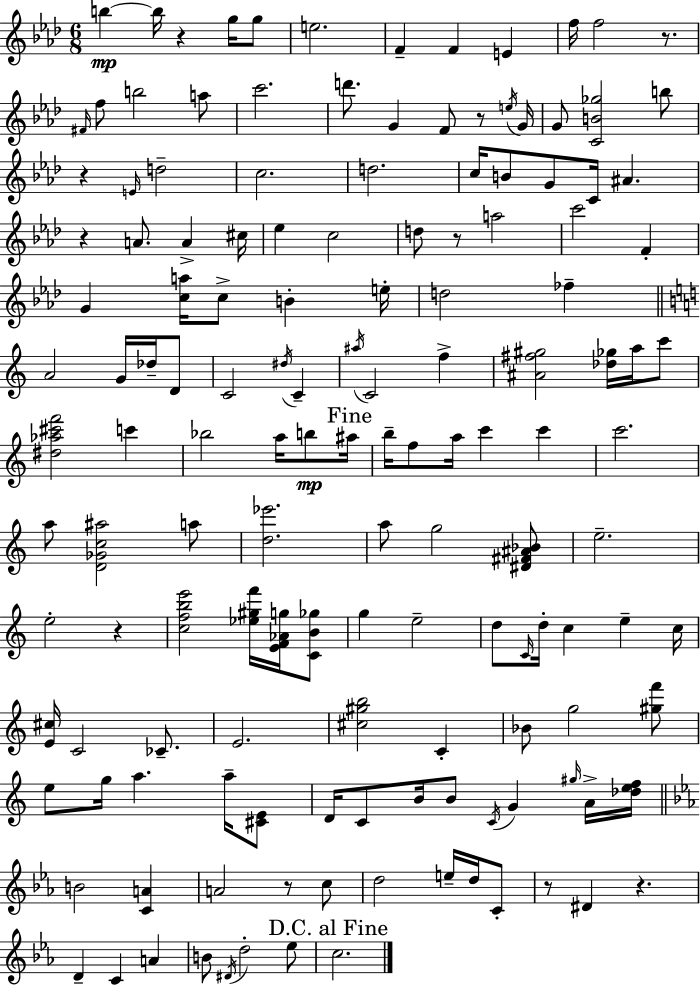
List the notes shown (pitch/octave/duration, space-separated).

B5/q B5/s R/q G5/s G5/e E5/h. F4/q F4/q E4/q F5/s F5/h R/e. {F#4/s} F5/e B5/h A5/e C6/h. D6/e. G4/q F4/e R/e {E5/s} G4/s G4/e [C4,B4,Gb5]/h B5/e R/q {E4/s} D5/h C5/h. D5/h. C5/s B4/e G4/e C4/s A#4/q. R/q A4/e. A4/q C#5/s Eb5/q C5/h D5/e R/e A5/h C6/h F4/q G4/q [C5,A5]/s C5/e B4/q E5/s D5/h Fb5/q A4/h G4/s Db5/s D4/e C4/h {D#5/s} C4/q {A#5/s} C4/h F5/q [A#4,F#5,G#5]/h [Db5,Gb5]/s A5/s C6/e [D#5,Ab5,C#6,F6]/h C6/q Bb5/h A5/s B5/e A#5/s B5/s F5/e A5/s C6/q C6/q C6/h. A5/e [D4,Gb4,C5,A#5]/h A5/e [D5,Eb6]/h. A5/e G5/h [D#4,F#4,A#4,Bb4]/e E5/h. E5/h R/q [C5,F5,B5,E6]/h [Eb5,G#5,F6]/s [E4,F4,Ab4,G5]/s [C4,B4,Gb5]/e G5/q E5/h D5/e {C4/s} D5/s C5/q E5/q C5/s [E4,C#5]/s C4/h Cb4/e. E4/h. [C#5,G#5,B5]/h C4/q Bb4/e G5/h [G#5,F6]/e E5/e G5/s A5/q. A5/s [C#4,E4]/e D4/s C4/e B4/s B4/e {C4/s} G4/q {G#5/s} A4/s [Db5,E5,F5]/s B4/h [C4,A4]/q A4/h R/e C5/e D5/h E5/s D5/s C4/e R/e D#4/q R/q. D4/q C4/q A4/q B4/e {D#4/s} D5/h Eb5/e C5/h.